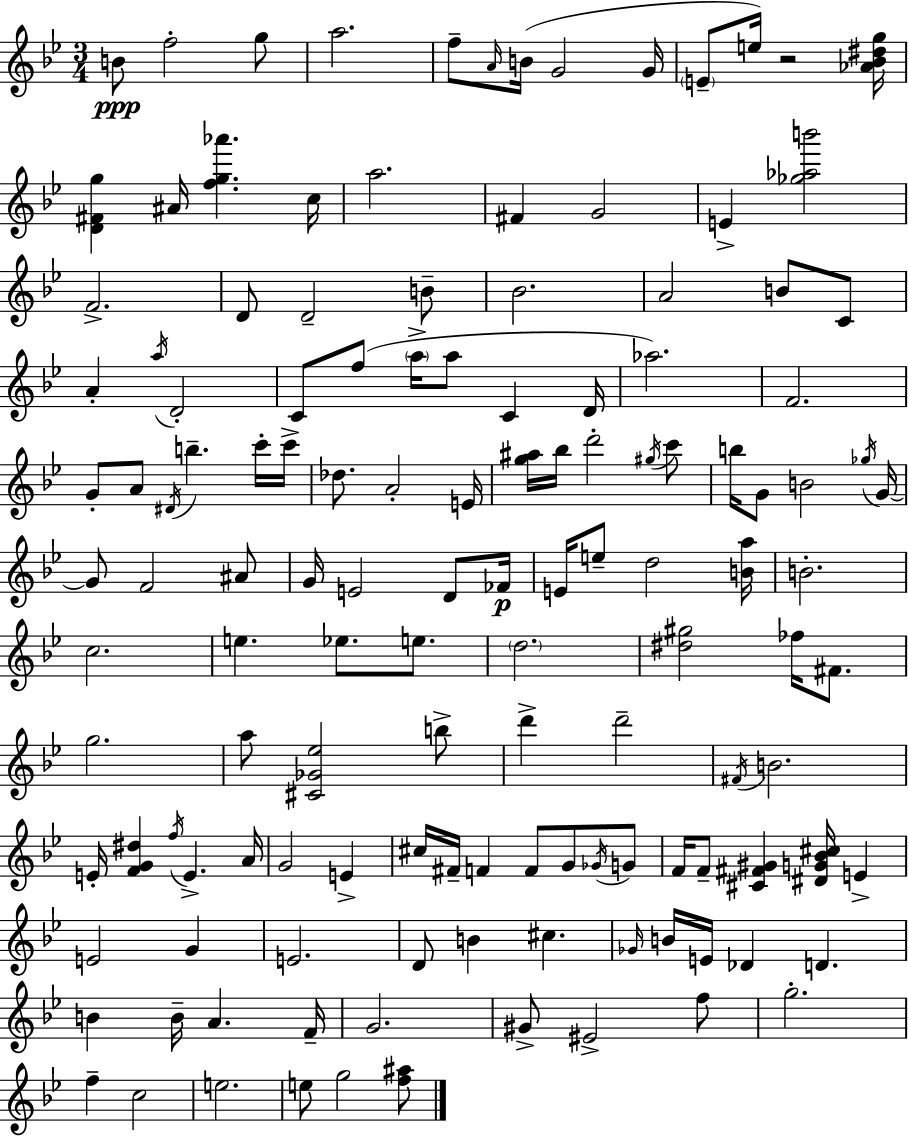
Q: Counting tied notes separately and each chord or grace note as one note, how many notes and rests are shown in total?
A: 133